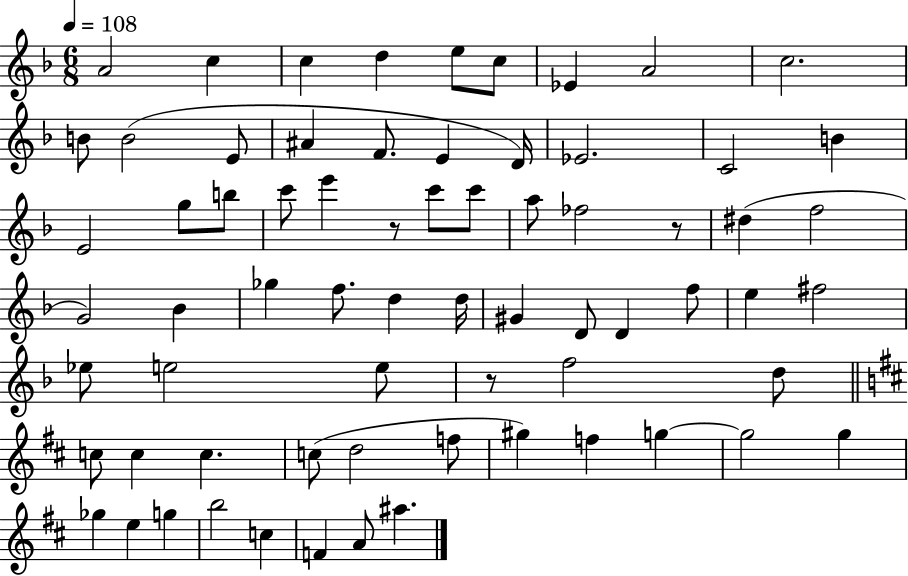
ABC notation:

X:1
T:
M:6/8
L:1/8
Q:1/4=108
K:F
A4 c2 | c2 d2 e c | _E2 A4 | c6 |
=B (=B4 E | ^A2 F3/2 E2 D/2) | _E6 | C4 =B2 |
E4 g =b | c' e'2 z c' c' | a _f4 z | (^d2 f4 |
G4) B2 | _g2 f3/2 d2 d/2 | ^G2 D D2 f | e2 ^f4 |
_e =e4 =e | z f4 d ||
K:D
=c =c2 =c3 | (=c d4 =f | ^g2) =f2 =g2- | g4 g2 |
_g2 e2 =g2 | b4 =c2 | =F2 A ^a3 |]